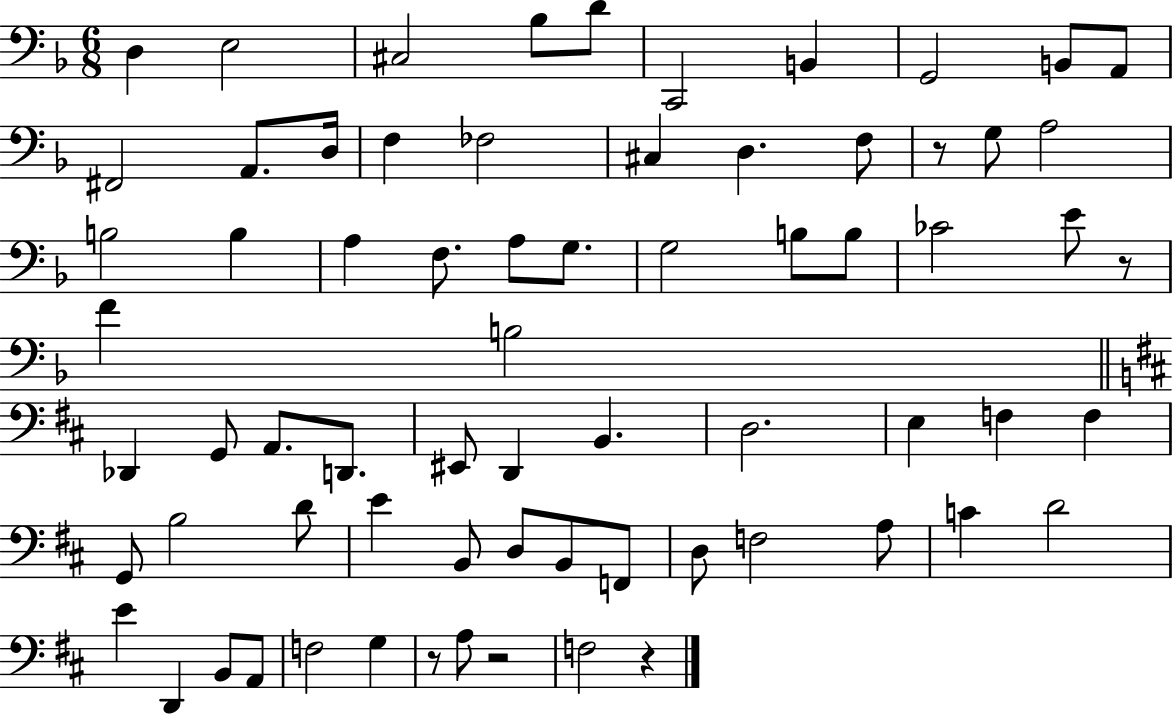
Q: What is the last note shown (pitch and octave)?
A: F3